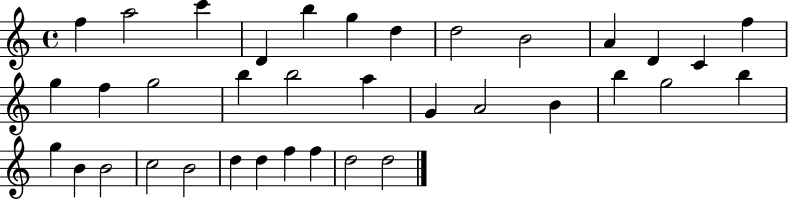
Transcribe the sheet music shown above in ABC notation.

X:1
T:
M:C
L:1/8
K:C
f2 a4 c'2 | D2 b2 g2 d2 | d4 B4 | A2 D2 C2 f2 |
g2 f2 g4 | b2 b4 a2 | G2 A4 B2 | b2 g4 b2 |
g2 B2 B4 | c4 B4 | d2 d2 f2 f2 | d4 d4 |]